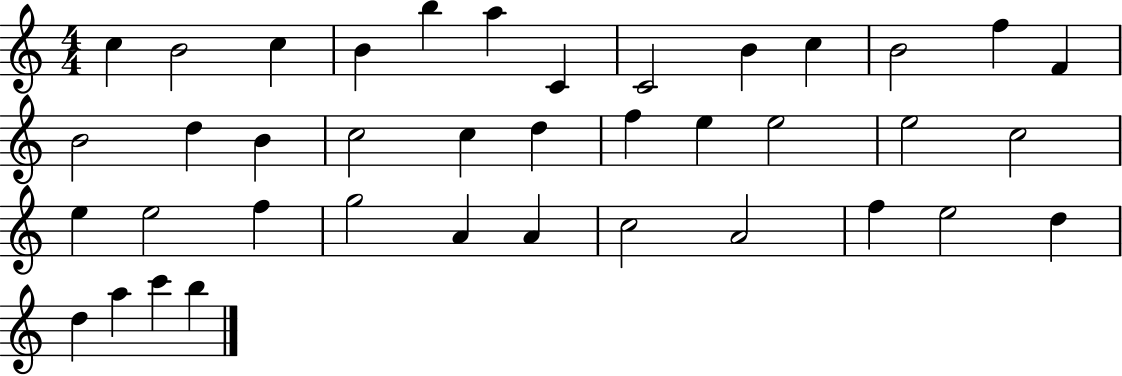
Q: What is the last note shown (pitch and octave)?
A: B5